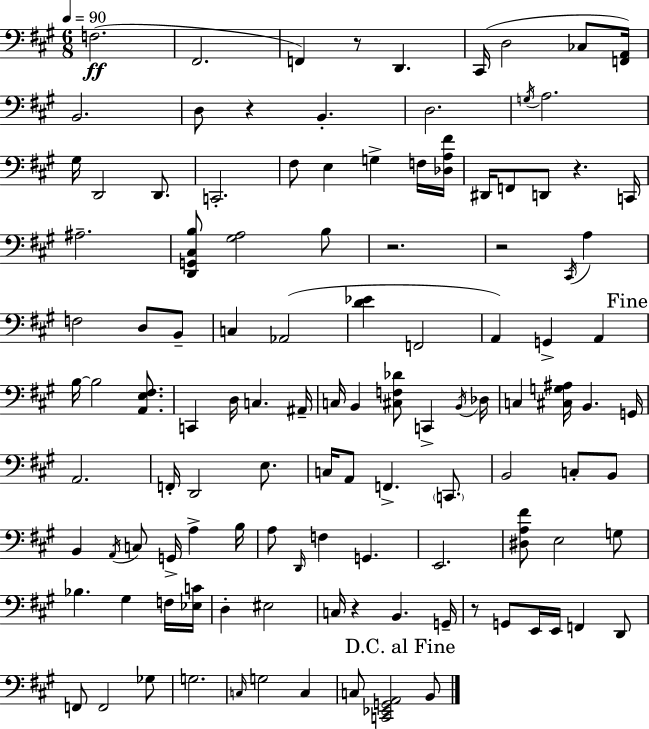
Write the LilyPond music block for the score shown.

{
  \clef bass
  \numericTimeSignature
  \time 6/8
  \key a \major
  \tempo 4 = 90
  f2.(\ff | fis,2. | f,4) r8 d,4. | cis,16( d2 ces8 <f, a,>16) | \break b,2. | d8 r4 b,4.-. | d2. | \acciaccatura { g16 } a2. | \break gis16 d,2 d,8. | c,2.-. | fis8 e4 g4-> f16 <des a fis'>16 | dis,16 f,8 d,8 r4. c,16 | \break ais2.-- | <d, g, cis b>8 <gis a>2 b8 | r2. | r2 \acciaccatura { cis,16 } a4 | \break f2 d8 b,8-- | c4 aes,2( | <d' ees'>4 f,2 | a,4) g,4-> a,4 | \break \once \override Score.RehearsalMark.break-visibility = #begin-of-line-invisible \once \override Score.RehearsalMark.self-alignment-X = #RIGHT \mark "Fine" b16~ b2 <a, e fis>8. | c,4 d16 c4. ais,16-- | c16 b,4 <cis f des'>8 c,4-> \acciaccatura { b,16 } des16 | c4 <cis g ais>16 b,4. g,16 | \break a,2. | f,16-. d,2 e8. | c16 a,8 f,4.-> \parenthesize c,8. | b,2 c8-. b,8 | \break b,4 \acciaccatura { a,16 } c8 g,16-> a4-> b16 | a8 \grace { d,16 } f4 g,4. | e,2. | <dis a fis'>8 e2 g8 | \break bes4. gis4 f16 <ees c'>16 | d4-. eis2 | c16 r4 b,4. g,16-- | r8 g,8 e,16 e,16 f,4 d,8 | \break f,8 f,2 ges8 | g2. | \grace { c16 } g2 c4 | c8 <c, ees, g, a,>2 b,8 | \break \once \override Score.RehearsalMark.break-visibility = #begin-of-line-invisible \once \override Score.RehearsalMark.self-alignment-X = #RIGHT \mark "D.C. al Fine" \bar "|."
}